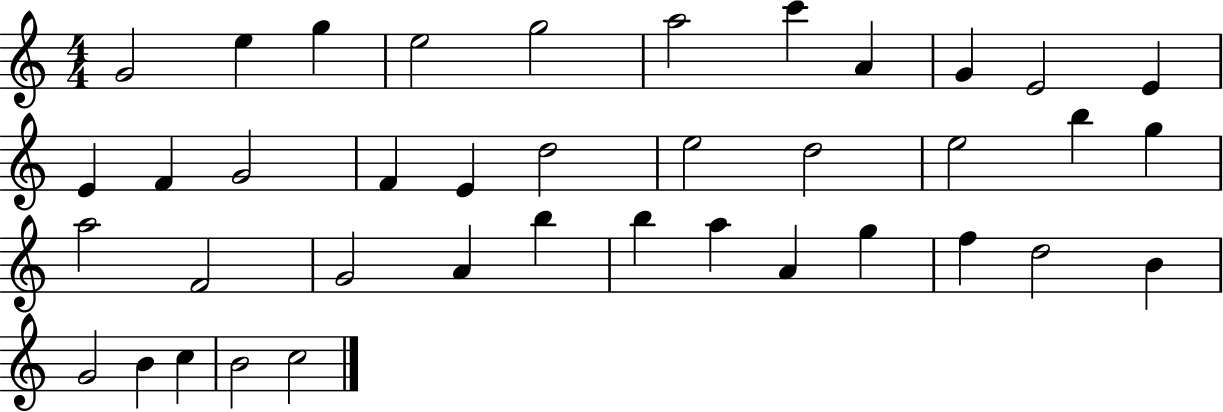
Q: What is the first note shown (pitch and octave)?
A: G4